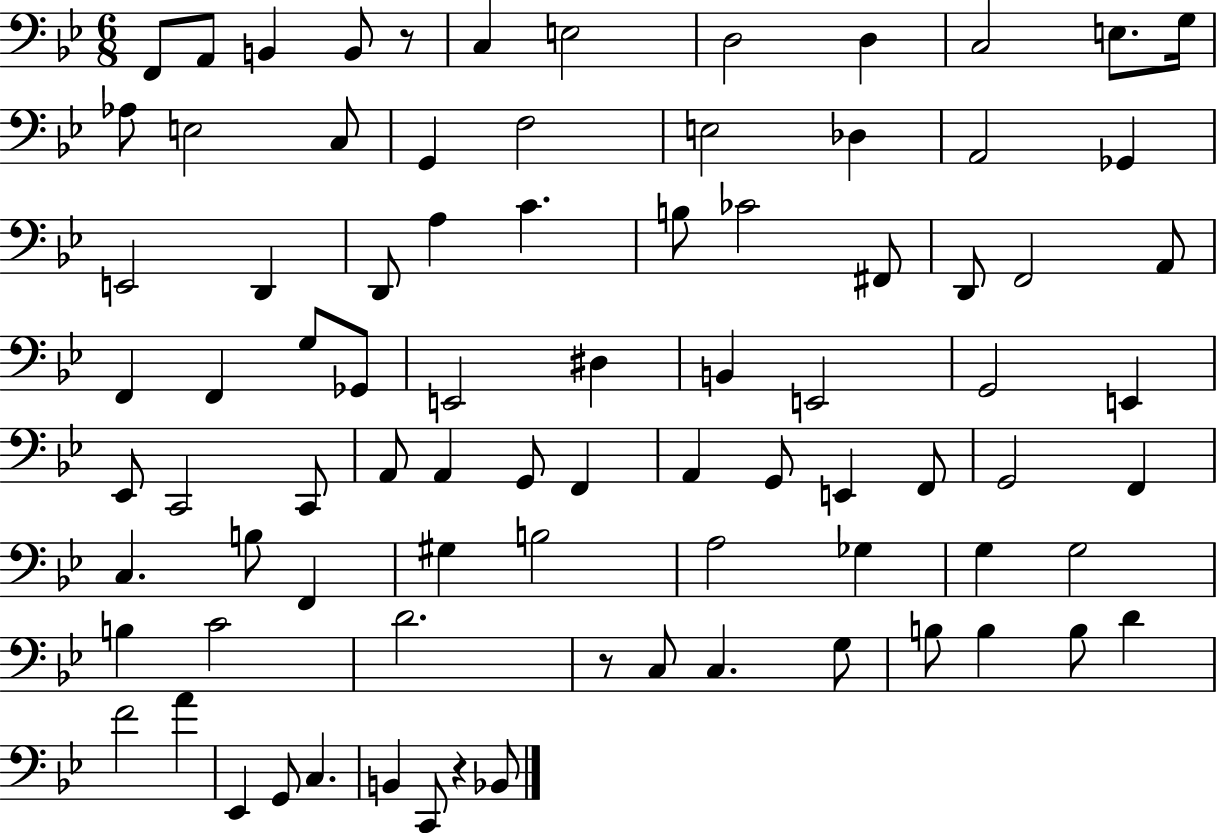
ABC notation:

X:1
T:
M:6/8
L:1/8
K:Bb clef=bass
F,, A,, =B,,2 =B,, z | C,2 =E,4 | D,4 D,2 | C,4 =E,3/2 G,/2 |
_A, =E,4 C, | G,,2 F,4 | =E,4 _D,2 | A,,4 _G,,2 |
=E,,4 D,,2 | D,, A,2 C3 | =B, _C4 ^F,, | D,, F,,4 A,, |
F,,2 F,,2 G, _G,, | =E,,4 ^D,2 | =B,,2 =E,,4 | G,,4 =E,,2 |
E,, C,,4 C,, | A,, A,,2 G,, F,,2 | A,,2 G,, =E,,2 F,, | G,,4 F,,2 |
C,3 =B, F,,2 | ^G,2 =B,4 | A,4 _G,2 | G,2 G,4 |
=B,2 C4 | D6 | z C, C,3 G, | =B, =B,2 =B, D2 |
F4 A2 | E,,2 G,, C,3 | =B,,2 C,, z2 _B,, |]